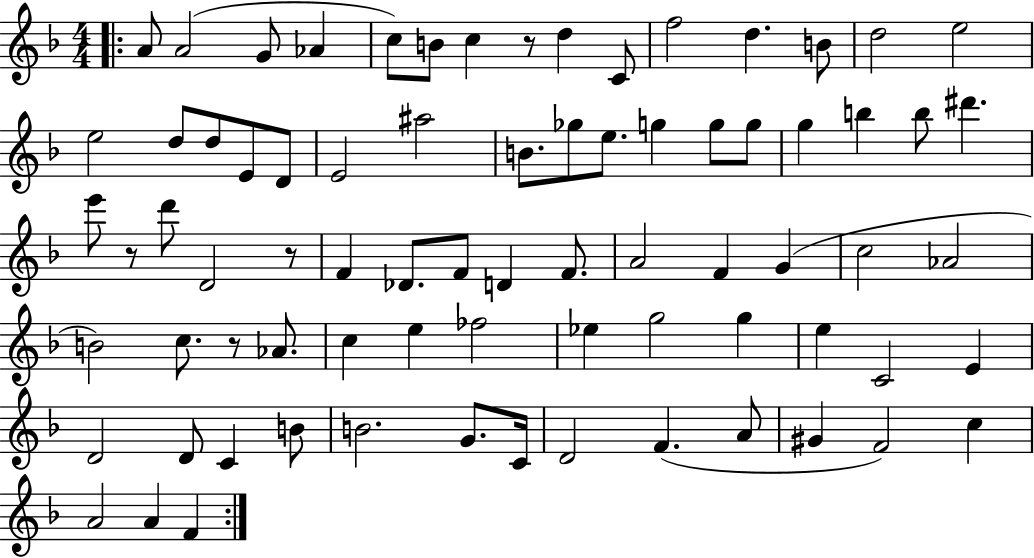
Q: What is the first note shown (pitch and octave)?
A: A4